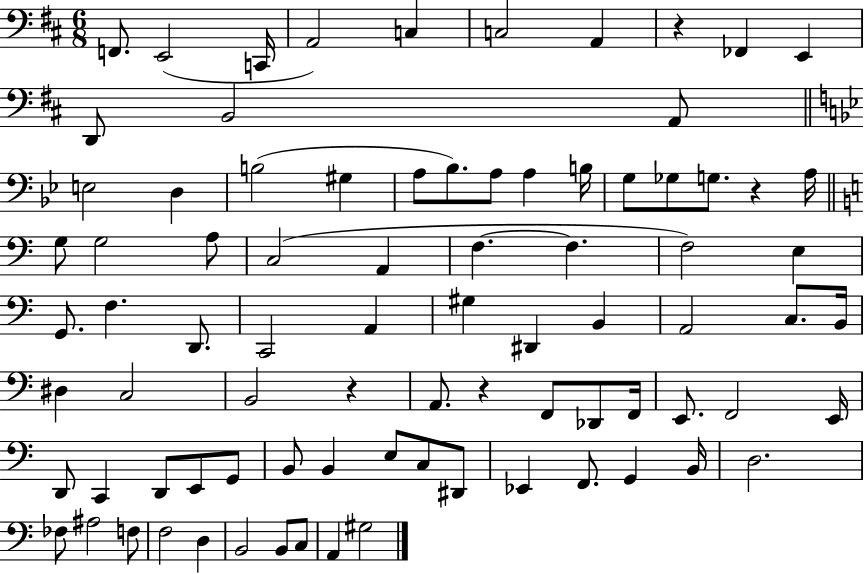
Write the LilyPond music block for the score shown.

{
  \clef bass
  \numericTimeSignature
  \time 6/8
  \key d \major
  f,8. e,2( c,16 | a,2) c4 | c2 a,4 | r4 fes,4 e,4 | \break d,8 b,2 a,8 | \bar "||" \break \key g \minor e2 d4 | b2( gis4 | a8 bes8.) a8 a4 b16 | g8 ges8 g8. r4 a16 | \break \bar "||" \break \key c \major g8 g2 a8 | c2( a,4 | f4.~ f4. | f2) e4 | \break g,8. f4. d,8. | c,2 a,4 | gis4 dis,4 b,4 | a,2 c8. b,16 | \break dis4 c2 | b,2 r4 | a,8. r4 f,8 des,8 f,16 | e,8. f,2 e,16 | \break d,8 c,4 d,8 e,8 g,8 | b,8 b,4 e8 c8 dis,8 | ees,4 f,8. g,4 b,16 | d2. | \break fes8 ais2 f8 | f2 d4 | b,2 b,8 c8 | a,4 gis2 | \break \bar "|."
}